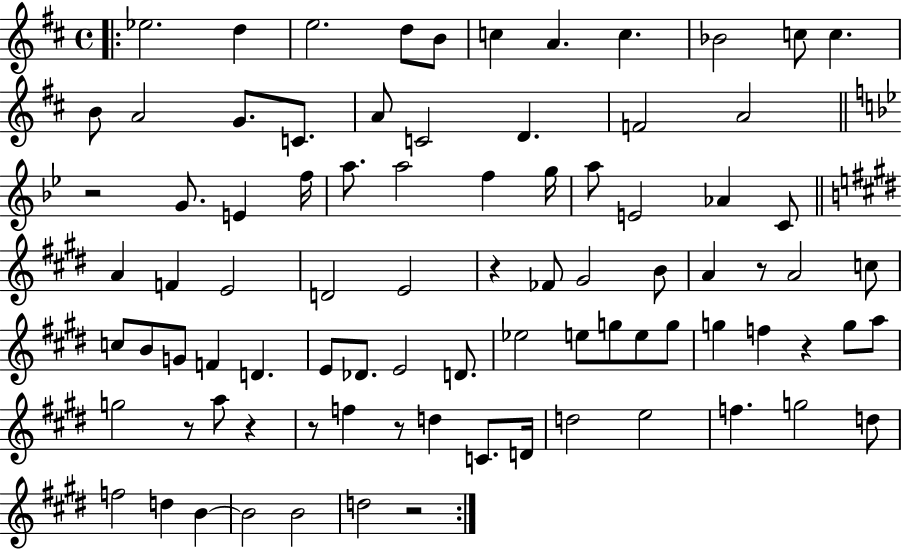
{
  \clef treble
  \time 4/4
  \defaultTimeSignature
  \key d \major
  \repeat volta 2 { \bar ".|:" ees''2. d''4 | e''2. d''8 b'8 | c''4 a'4. c''4. | bes'2 c''8 c''4. | \break b'8 a'2 g'8. c'8. | a'8 c'2 d'4. | f'2 a'2 | \bar "||" \break \key bes \major r2 g'8. e'4 f''16 | a''8. a''2 f''4 g''16 | a''8 e'2 aes'4 c'8 | \bar "||" \break \key e \major a'4 f'4 e'2 | d'2 e'2 | r4 fes'8 gis'2 b'8 | a'4 r8 a'2 c''8 | \break c''8 b'8 g'8 f'4 d'4. | e'8 des'8. e'2 d'8. | ees''2 e''8 g''8 e''8 g''8 | g''4 f''4 r4 g''8 a''8 | \break g''2 r8 a''8 r4 | r8 f''4 r8 d''4 c'8. d'16 | d''2 e''2 | f''4. g''2 d''8 | \break f''2 d''4 b'4~ | b'2 b'2 | d''2 r2 | }
}